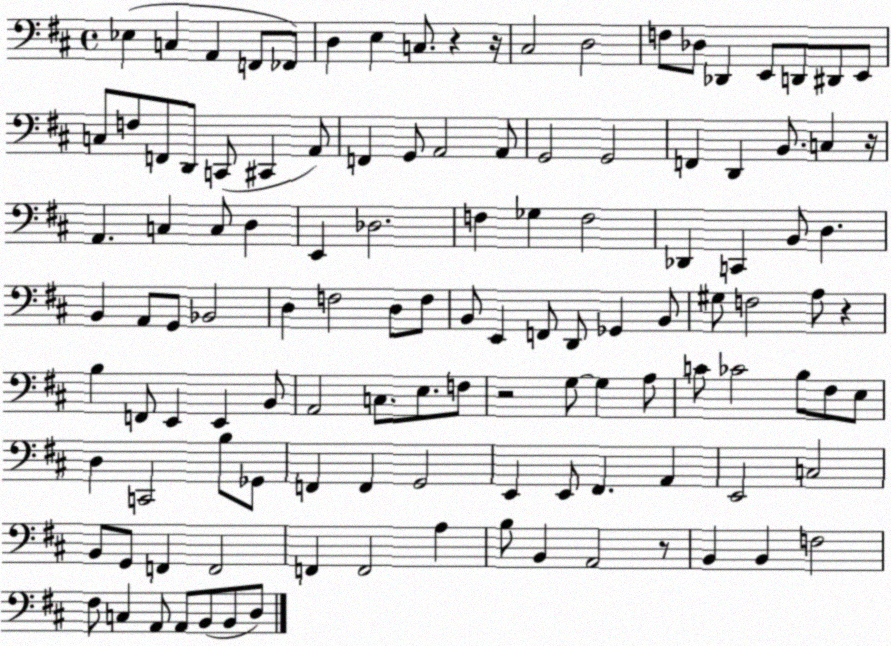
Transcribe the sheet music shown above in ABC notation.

X:1
T:
M:C
L:1/8
K:D clef=bass
(_E,2 =C,2 A,,2 =F,, _F,,) | D,2 E,2 =C,3/2 z2 z/2 | C,4 D,4 | =F, _D, _D,,2 E,, =D,, ^D,, E,, |
=C, =F, =F,, D,, (=C,, ^C,,2 A,,) | =F,,2 G,, A,,4 A,, | G,,4 G,,4 | =F,,2 D,,2 B,,3/2 =C,2 z/2 |
A,,3 =C,2 =C, D,2 | E,,2 _D,6 | =F,2 _G,2 =F,4 | _D,,2 =C,,2 B,, =D,3 |
B,,2 A,, G,, _B,,4 | D,2 =F,4 D, =F, | B,, E,,2 =F,, D,, _G,,2 B,, | ^G, =F,4 A, z2 |
B,2 =F,, E,,2 E,,2 B,, | A,,4 =C,3/2 E,3/2 =F, | z4 G,- G,2 A, | =C _C4 B, F, E, |
D,2 =C,,4 B, _G,, | =F,,2 =F,,2 G,,4 | E,,2 E,, F,,3 A,,2 | E,,4 =C,4 |
B,, G,, =F,,2 =F,,4 | =F,,2 =F,,4 A,2 | B, B,,2 A,,4 z | B,,2 B,,2 =F,4 |
F, =C,2 A,, A,, (B,, B,, D,) |]